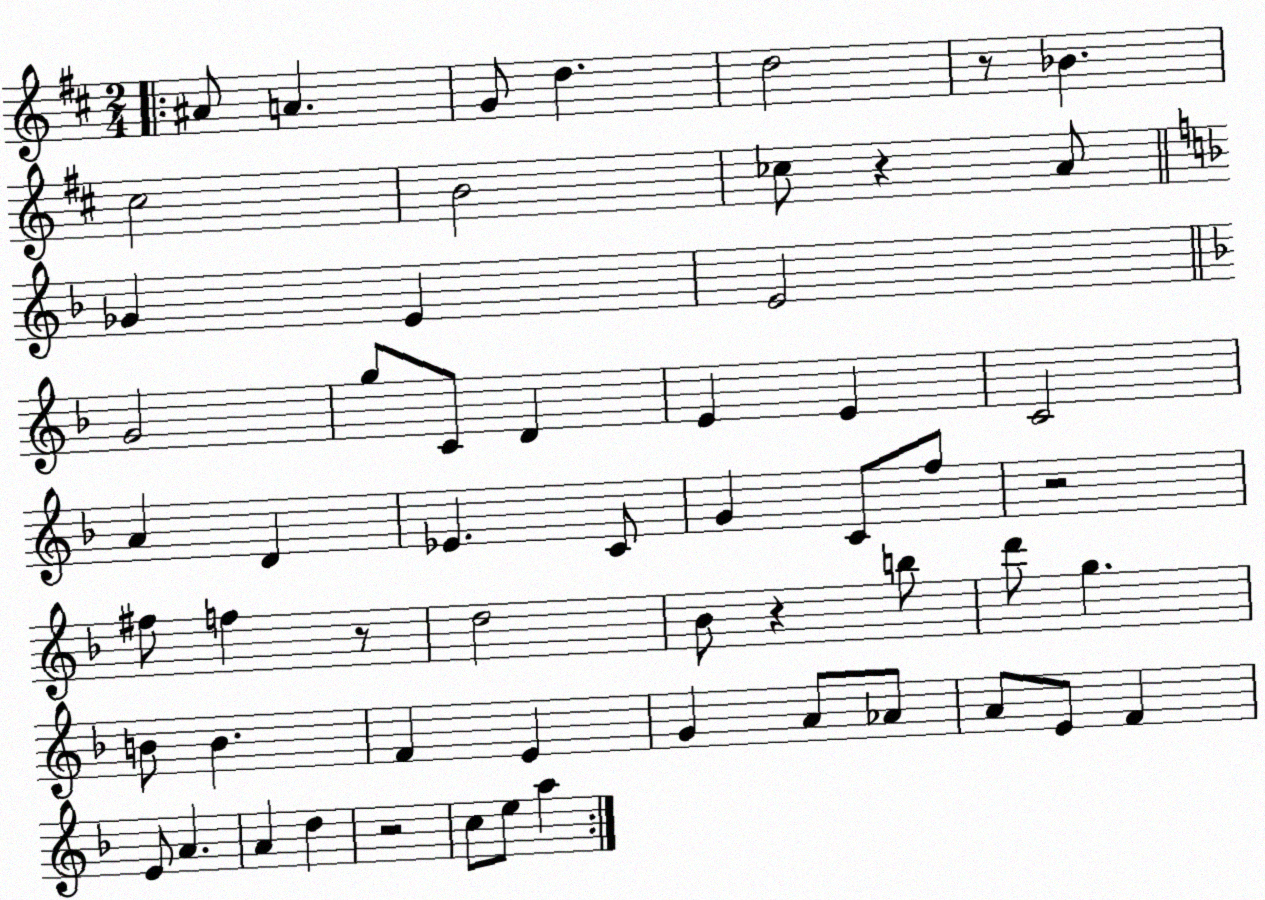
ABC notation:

X:1
T:
M:2/4
L:1/8
K:D
|: ^A =A3 | G d3 | d4 | z _B3 |
c4 | B4 | _c z2 A ||
K:F
_G2 E2 | E4 ||
K:Dm
G4 | g C D2 | E2 E2 | C4 |
A2 D2 | _E3 C | G2 C f | z4 |
^f =f2 z | d4 | B z2 =b | d' g3 |
=B =B3 | F2 E2 | G2 A _A | A E F2 |
E A3 | A2 d2 | z4 | c e a2 :|